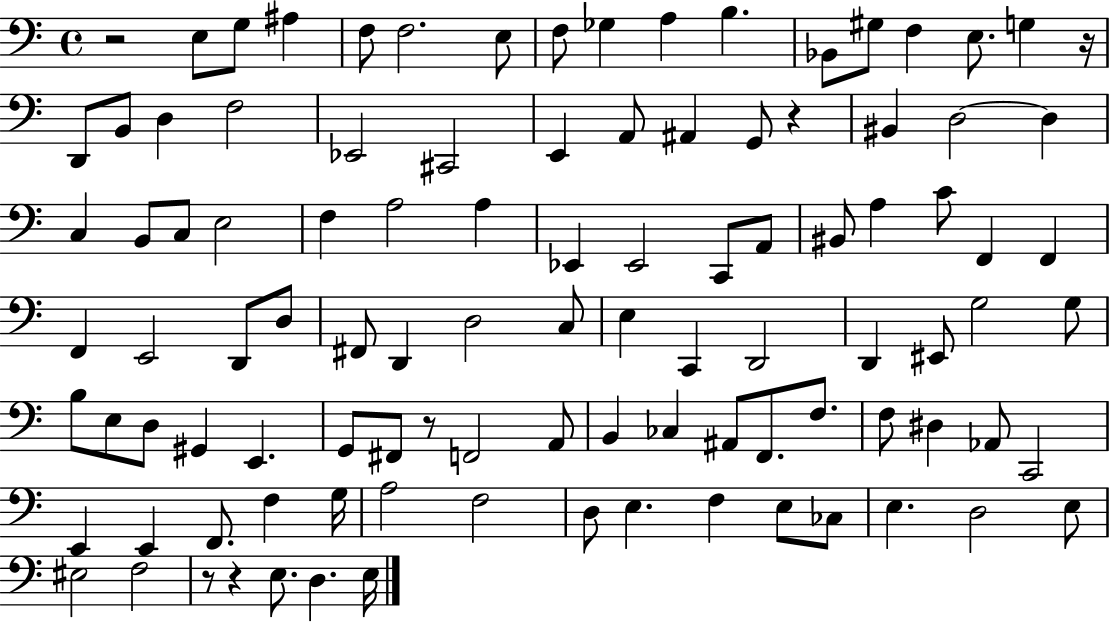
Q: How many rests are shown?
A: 6